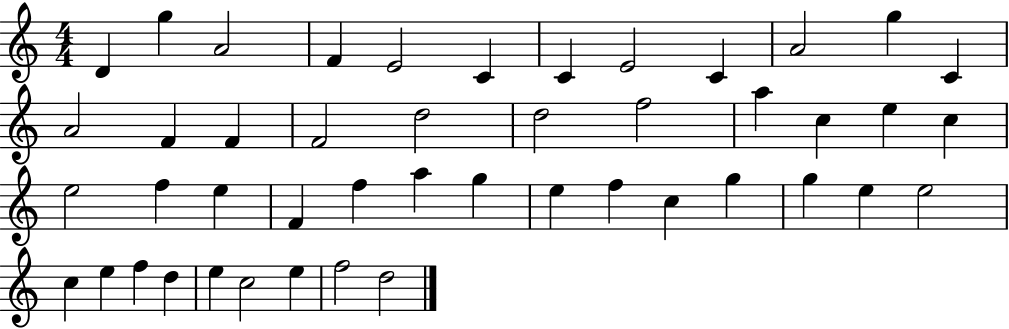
{
  \clef treble
  \numericTimeSignature
  \time 4/4
  \key c \major
  d'4 g''4 a'2 | f'4 e'2 c'4 | c'4 e'2 c'4 | a'2 g''4 c'4 | \break a'2 f'4 f'4 | f'2 d''2 | d''2 f''2 | a''4 c''4 e''4 c''4 | \break e''2 f''4 e''4 | f'4 f''4 a''4 g''4 | e''4 f''4 c''4 g''4 | g''4 e''4 e''2 | \break c''4 e''4 f''4 d''4 | e''4 c''2 e''4 | f''2 d''2 | \bar "|."
}